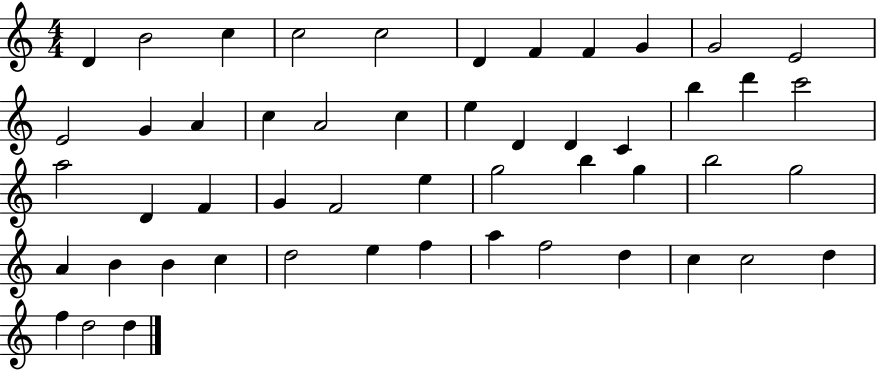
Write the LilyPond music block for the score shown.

{
  \clef treble
  \numericTimeSignature
  \time 4/4
  \key c \major
  d'4 b'2 c''4 | c''2 c''2 | d'4 f'4 f'4 g'4 | g'2 e'2 | \break e'2 g'4 a'4 | c''4 a'2 c''4 | e''4 d'4 d'4 c'4 | b''4 d'''4 c'''2 | \break a''2 d'4 f'4 | g'4 f'2 e''4 | g''2 b''4 g''4 | b''2 g''2 | \break a'4 b'4 b'4 c''4 | d''2 e''4 f''4 | a''4 f''2 d''4 | c''4 c''2 d''4 | \break f''4 d''2 d''4 | \bar "|."
}